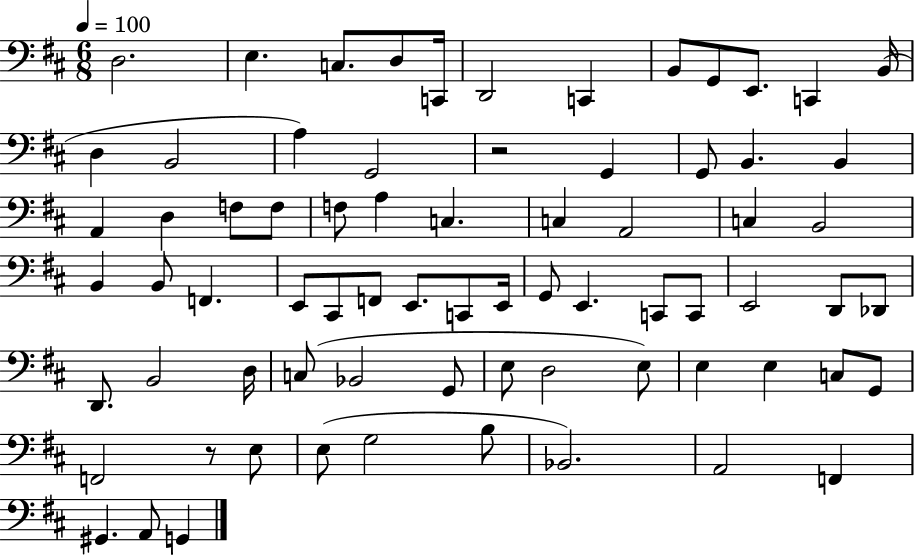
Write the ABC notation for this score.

X:1
T:
M:6/8
L:1/8
Q:1/4=100
K:D clef=bass
D,6 | E,3 =C,3/2 D, =C,,/2 | D,,4 =C,,2 | B,, G,, E,,3/2 =C,,2 (B,,/2 |
D,2 B,,4 | A,2) G,,4 | z4 G,,2 | G,, B,,3 B,,2 |
A,,2 D,2 =F, =F, | =F, A,2 =C,3 | =C,2 A,,4 | =C,2 B,,4 |
B,,2 B,, =F,,3 | E,, C,, =F,, E,,3/2 =C,, E,,/2 | G,, E,,3 =C,, =C,, | E,,4 D,, _D,, |
D,,3/2 B,,4 D,/2 | (=C, _B,,4 G,, | E, D,4 E,) | E,2 E,2 =C, G,, |
=F,,4 z E, | (E, G,4 B, | _B,,6) | A,,4 =F,,2 |
^G,,3 A,, =G,,2 |]